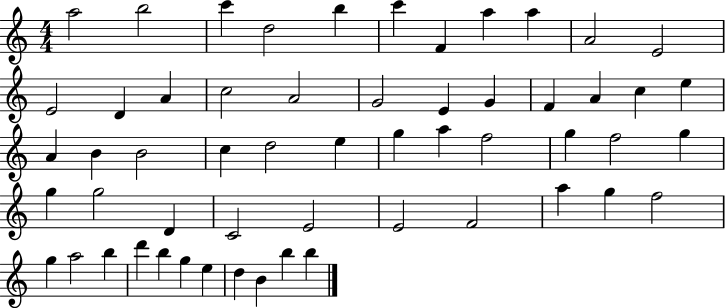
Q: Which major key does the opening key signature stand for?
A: C major